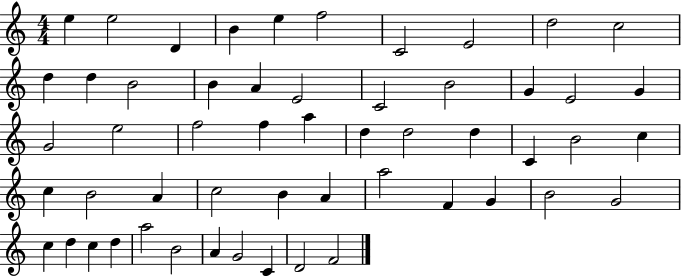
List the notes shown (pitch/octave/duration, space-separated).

E5/q E5/h D4/q B4/q E5/q F5/h C4/h E4/h D5/h C5/h D5/q D5/q B4/h B4/q A4/q E4/h C4/h B4/h G4/q E4/h G4/q G4/h E5/h F5/h F5/q A5/q D5/q D5/h D5/q C4/q B4/h C5/q C5/q B4/h A4/q C5/h B4/q A4/q A5/h F4/q G4/q B4/h G4/h C5/q D5/q C5/q D5/q A5/h B4/h A4/q G4/h C4/q D4/h F4/h